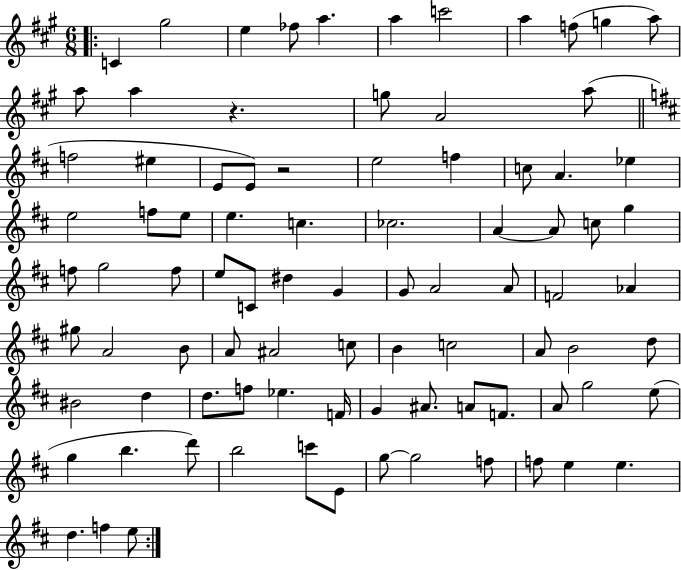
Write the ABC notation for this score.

X:1
T:
M:6/8
L:1/8
K:A
|: =C2 g4 | e2 _f a3 | a2 =c'4 | a2 (=f =g2 a) |
a a2 z3 | =g A4 (a ||
K:D
=f4 ^e2 | E E) z4 | e4 =f2 | =c A3 _e2 |
e4 =f e | e3 =c3 | _c6 | A2- A =c g2 |
=f g4 =f | e =C ^d2 G2 | G A4 A | =F4 _A2 |
^g A4 B | A ^A4 =c | B2 =c4 | A B4 d |
^B4 d2 | d3/2 =f _e3 =F/2 | G2 ^A3/2 =A =F3/2 | A g4 (e |
g2 b3 d') | b4 =c' E | g- g4 =f | =f e2 e3 |
d3 =f2 e :|